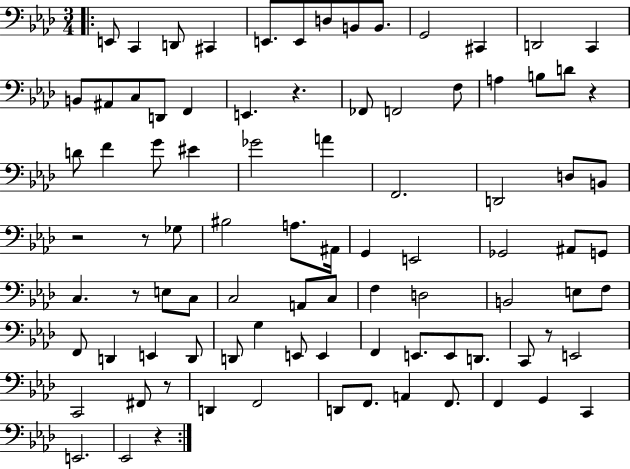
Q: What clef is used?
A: bass